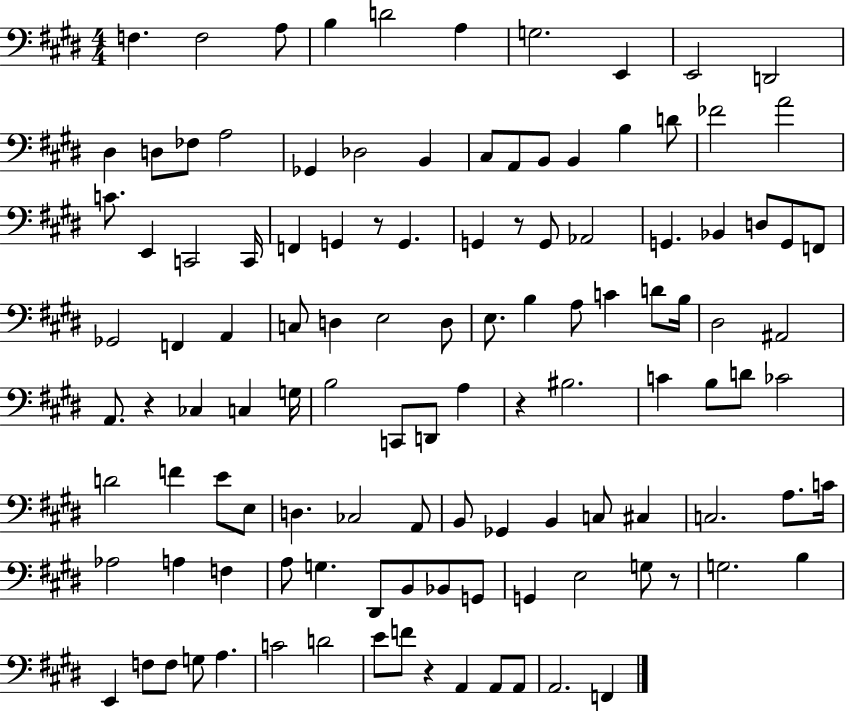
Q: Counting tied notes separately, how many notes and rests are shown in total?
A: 117